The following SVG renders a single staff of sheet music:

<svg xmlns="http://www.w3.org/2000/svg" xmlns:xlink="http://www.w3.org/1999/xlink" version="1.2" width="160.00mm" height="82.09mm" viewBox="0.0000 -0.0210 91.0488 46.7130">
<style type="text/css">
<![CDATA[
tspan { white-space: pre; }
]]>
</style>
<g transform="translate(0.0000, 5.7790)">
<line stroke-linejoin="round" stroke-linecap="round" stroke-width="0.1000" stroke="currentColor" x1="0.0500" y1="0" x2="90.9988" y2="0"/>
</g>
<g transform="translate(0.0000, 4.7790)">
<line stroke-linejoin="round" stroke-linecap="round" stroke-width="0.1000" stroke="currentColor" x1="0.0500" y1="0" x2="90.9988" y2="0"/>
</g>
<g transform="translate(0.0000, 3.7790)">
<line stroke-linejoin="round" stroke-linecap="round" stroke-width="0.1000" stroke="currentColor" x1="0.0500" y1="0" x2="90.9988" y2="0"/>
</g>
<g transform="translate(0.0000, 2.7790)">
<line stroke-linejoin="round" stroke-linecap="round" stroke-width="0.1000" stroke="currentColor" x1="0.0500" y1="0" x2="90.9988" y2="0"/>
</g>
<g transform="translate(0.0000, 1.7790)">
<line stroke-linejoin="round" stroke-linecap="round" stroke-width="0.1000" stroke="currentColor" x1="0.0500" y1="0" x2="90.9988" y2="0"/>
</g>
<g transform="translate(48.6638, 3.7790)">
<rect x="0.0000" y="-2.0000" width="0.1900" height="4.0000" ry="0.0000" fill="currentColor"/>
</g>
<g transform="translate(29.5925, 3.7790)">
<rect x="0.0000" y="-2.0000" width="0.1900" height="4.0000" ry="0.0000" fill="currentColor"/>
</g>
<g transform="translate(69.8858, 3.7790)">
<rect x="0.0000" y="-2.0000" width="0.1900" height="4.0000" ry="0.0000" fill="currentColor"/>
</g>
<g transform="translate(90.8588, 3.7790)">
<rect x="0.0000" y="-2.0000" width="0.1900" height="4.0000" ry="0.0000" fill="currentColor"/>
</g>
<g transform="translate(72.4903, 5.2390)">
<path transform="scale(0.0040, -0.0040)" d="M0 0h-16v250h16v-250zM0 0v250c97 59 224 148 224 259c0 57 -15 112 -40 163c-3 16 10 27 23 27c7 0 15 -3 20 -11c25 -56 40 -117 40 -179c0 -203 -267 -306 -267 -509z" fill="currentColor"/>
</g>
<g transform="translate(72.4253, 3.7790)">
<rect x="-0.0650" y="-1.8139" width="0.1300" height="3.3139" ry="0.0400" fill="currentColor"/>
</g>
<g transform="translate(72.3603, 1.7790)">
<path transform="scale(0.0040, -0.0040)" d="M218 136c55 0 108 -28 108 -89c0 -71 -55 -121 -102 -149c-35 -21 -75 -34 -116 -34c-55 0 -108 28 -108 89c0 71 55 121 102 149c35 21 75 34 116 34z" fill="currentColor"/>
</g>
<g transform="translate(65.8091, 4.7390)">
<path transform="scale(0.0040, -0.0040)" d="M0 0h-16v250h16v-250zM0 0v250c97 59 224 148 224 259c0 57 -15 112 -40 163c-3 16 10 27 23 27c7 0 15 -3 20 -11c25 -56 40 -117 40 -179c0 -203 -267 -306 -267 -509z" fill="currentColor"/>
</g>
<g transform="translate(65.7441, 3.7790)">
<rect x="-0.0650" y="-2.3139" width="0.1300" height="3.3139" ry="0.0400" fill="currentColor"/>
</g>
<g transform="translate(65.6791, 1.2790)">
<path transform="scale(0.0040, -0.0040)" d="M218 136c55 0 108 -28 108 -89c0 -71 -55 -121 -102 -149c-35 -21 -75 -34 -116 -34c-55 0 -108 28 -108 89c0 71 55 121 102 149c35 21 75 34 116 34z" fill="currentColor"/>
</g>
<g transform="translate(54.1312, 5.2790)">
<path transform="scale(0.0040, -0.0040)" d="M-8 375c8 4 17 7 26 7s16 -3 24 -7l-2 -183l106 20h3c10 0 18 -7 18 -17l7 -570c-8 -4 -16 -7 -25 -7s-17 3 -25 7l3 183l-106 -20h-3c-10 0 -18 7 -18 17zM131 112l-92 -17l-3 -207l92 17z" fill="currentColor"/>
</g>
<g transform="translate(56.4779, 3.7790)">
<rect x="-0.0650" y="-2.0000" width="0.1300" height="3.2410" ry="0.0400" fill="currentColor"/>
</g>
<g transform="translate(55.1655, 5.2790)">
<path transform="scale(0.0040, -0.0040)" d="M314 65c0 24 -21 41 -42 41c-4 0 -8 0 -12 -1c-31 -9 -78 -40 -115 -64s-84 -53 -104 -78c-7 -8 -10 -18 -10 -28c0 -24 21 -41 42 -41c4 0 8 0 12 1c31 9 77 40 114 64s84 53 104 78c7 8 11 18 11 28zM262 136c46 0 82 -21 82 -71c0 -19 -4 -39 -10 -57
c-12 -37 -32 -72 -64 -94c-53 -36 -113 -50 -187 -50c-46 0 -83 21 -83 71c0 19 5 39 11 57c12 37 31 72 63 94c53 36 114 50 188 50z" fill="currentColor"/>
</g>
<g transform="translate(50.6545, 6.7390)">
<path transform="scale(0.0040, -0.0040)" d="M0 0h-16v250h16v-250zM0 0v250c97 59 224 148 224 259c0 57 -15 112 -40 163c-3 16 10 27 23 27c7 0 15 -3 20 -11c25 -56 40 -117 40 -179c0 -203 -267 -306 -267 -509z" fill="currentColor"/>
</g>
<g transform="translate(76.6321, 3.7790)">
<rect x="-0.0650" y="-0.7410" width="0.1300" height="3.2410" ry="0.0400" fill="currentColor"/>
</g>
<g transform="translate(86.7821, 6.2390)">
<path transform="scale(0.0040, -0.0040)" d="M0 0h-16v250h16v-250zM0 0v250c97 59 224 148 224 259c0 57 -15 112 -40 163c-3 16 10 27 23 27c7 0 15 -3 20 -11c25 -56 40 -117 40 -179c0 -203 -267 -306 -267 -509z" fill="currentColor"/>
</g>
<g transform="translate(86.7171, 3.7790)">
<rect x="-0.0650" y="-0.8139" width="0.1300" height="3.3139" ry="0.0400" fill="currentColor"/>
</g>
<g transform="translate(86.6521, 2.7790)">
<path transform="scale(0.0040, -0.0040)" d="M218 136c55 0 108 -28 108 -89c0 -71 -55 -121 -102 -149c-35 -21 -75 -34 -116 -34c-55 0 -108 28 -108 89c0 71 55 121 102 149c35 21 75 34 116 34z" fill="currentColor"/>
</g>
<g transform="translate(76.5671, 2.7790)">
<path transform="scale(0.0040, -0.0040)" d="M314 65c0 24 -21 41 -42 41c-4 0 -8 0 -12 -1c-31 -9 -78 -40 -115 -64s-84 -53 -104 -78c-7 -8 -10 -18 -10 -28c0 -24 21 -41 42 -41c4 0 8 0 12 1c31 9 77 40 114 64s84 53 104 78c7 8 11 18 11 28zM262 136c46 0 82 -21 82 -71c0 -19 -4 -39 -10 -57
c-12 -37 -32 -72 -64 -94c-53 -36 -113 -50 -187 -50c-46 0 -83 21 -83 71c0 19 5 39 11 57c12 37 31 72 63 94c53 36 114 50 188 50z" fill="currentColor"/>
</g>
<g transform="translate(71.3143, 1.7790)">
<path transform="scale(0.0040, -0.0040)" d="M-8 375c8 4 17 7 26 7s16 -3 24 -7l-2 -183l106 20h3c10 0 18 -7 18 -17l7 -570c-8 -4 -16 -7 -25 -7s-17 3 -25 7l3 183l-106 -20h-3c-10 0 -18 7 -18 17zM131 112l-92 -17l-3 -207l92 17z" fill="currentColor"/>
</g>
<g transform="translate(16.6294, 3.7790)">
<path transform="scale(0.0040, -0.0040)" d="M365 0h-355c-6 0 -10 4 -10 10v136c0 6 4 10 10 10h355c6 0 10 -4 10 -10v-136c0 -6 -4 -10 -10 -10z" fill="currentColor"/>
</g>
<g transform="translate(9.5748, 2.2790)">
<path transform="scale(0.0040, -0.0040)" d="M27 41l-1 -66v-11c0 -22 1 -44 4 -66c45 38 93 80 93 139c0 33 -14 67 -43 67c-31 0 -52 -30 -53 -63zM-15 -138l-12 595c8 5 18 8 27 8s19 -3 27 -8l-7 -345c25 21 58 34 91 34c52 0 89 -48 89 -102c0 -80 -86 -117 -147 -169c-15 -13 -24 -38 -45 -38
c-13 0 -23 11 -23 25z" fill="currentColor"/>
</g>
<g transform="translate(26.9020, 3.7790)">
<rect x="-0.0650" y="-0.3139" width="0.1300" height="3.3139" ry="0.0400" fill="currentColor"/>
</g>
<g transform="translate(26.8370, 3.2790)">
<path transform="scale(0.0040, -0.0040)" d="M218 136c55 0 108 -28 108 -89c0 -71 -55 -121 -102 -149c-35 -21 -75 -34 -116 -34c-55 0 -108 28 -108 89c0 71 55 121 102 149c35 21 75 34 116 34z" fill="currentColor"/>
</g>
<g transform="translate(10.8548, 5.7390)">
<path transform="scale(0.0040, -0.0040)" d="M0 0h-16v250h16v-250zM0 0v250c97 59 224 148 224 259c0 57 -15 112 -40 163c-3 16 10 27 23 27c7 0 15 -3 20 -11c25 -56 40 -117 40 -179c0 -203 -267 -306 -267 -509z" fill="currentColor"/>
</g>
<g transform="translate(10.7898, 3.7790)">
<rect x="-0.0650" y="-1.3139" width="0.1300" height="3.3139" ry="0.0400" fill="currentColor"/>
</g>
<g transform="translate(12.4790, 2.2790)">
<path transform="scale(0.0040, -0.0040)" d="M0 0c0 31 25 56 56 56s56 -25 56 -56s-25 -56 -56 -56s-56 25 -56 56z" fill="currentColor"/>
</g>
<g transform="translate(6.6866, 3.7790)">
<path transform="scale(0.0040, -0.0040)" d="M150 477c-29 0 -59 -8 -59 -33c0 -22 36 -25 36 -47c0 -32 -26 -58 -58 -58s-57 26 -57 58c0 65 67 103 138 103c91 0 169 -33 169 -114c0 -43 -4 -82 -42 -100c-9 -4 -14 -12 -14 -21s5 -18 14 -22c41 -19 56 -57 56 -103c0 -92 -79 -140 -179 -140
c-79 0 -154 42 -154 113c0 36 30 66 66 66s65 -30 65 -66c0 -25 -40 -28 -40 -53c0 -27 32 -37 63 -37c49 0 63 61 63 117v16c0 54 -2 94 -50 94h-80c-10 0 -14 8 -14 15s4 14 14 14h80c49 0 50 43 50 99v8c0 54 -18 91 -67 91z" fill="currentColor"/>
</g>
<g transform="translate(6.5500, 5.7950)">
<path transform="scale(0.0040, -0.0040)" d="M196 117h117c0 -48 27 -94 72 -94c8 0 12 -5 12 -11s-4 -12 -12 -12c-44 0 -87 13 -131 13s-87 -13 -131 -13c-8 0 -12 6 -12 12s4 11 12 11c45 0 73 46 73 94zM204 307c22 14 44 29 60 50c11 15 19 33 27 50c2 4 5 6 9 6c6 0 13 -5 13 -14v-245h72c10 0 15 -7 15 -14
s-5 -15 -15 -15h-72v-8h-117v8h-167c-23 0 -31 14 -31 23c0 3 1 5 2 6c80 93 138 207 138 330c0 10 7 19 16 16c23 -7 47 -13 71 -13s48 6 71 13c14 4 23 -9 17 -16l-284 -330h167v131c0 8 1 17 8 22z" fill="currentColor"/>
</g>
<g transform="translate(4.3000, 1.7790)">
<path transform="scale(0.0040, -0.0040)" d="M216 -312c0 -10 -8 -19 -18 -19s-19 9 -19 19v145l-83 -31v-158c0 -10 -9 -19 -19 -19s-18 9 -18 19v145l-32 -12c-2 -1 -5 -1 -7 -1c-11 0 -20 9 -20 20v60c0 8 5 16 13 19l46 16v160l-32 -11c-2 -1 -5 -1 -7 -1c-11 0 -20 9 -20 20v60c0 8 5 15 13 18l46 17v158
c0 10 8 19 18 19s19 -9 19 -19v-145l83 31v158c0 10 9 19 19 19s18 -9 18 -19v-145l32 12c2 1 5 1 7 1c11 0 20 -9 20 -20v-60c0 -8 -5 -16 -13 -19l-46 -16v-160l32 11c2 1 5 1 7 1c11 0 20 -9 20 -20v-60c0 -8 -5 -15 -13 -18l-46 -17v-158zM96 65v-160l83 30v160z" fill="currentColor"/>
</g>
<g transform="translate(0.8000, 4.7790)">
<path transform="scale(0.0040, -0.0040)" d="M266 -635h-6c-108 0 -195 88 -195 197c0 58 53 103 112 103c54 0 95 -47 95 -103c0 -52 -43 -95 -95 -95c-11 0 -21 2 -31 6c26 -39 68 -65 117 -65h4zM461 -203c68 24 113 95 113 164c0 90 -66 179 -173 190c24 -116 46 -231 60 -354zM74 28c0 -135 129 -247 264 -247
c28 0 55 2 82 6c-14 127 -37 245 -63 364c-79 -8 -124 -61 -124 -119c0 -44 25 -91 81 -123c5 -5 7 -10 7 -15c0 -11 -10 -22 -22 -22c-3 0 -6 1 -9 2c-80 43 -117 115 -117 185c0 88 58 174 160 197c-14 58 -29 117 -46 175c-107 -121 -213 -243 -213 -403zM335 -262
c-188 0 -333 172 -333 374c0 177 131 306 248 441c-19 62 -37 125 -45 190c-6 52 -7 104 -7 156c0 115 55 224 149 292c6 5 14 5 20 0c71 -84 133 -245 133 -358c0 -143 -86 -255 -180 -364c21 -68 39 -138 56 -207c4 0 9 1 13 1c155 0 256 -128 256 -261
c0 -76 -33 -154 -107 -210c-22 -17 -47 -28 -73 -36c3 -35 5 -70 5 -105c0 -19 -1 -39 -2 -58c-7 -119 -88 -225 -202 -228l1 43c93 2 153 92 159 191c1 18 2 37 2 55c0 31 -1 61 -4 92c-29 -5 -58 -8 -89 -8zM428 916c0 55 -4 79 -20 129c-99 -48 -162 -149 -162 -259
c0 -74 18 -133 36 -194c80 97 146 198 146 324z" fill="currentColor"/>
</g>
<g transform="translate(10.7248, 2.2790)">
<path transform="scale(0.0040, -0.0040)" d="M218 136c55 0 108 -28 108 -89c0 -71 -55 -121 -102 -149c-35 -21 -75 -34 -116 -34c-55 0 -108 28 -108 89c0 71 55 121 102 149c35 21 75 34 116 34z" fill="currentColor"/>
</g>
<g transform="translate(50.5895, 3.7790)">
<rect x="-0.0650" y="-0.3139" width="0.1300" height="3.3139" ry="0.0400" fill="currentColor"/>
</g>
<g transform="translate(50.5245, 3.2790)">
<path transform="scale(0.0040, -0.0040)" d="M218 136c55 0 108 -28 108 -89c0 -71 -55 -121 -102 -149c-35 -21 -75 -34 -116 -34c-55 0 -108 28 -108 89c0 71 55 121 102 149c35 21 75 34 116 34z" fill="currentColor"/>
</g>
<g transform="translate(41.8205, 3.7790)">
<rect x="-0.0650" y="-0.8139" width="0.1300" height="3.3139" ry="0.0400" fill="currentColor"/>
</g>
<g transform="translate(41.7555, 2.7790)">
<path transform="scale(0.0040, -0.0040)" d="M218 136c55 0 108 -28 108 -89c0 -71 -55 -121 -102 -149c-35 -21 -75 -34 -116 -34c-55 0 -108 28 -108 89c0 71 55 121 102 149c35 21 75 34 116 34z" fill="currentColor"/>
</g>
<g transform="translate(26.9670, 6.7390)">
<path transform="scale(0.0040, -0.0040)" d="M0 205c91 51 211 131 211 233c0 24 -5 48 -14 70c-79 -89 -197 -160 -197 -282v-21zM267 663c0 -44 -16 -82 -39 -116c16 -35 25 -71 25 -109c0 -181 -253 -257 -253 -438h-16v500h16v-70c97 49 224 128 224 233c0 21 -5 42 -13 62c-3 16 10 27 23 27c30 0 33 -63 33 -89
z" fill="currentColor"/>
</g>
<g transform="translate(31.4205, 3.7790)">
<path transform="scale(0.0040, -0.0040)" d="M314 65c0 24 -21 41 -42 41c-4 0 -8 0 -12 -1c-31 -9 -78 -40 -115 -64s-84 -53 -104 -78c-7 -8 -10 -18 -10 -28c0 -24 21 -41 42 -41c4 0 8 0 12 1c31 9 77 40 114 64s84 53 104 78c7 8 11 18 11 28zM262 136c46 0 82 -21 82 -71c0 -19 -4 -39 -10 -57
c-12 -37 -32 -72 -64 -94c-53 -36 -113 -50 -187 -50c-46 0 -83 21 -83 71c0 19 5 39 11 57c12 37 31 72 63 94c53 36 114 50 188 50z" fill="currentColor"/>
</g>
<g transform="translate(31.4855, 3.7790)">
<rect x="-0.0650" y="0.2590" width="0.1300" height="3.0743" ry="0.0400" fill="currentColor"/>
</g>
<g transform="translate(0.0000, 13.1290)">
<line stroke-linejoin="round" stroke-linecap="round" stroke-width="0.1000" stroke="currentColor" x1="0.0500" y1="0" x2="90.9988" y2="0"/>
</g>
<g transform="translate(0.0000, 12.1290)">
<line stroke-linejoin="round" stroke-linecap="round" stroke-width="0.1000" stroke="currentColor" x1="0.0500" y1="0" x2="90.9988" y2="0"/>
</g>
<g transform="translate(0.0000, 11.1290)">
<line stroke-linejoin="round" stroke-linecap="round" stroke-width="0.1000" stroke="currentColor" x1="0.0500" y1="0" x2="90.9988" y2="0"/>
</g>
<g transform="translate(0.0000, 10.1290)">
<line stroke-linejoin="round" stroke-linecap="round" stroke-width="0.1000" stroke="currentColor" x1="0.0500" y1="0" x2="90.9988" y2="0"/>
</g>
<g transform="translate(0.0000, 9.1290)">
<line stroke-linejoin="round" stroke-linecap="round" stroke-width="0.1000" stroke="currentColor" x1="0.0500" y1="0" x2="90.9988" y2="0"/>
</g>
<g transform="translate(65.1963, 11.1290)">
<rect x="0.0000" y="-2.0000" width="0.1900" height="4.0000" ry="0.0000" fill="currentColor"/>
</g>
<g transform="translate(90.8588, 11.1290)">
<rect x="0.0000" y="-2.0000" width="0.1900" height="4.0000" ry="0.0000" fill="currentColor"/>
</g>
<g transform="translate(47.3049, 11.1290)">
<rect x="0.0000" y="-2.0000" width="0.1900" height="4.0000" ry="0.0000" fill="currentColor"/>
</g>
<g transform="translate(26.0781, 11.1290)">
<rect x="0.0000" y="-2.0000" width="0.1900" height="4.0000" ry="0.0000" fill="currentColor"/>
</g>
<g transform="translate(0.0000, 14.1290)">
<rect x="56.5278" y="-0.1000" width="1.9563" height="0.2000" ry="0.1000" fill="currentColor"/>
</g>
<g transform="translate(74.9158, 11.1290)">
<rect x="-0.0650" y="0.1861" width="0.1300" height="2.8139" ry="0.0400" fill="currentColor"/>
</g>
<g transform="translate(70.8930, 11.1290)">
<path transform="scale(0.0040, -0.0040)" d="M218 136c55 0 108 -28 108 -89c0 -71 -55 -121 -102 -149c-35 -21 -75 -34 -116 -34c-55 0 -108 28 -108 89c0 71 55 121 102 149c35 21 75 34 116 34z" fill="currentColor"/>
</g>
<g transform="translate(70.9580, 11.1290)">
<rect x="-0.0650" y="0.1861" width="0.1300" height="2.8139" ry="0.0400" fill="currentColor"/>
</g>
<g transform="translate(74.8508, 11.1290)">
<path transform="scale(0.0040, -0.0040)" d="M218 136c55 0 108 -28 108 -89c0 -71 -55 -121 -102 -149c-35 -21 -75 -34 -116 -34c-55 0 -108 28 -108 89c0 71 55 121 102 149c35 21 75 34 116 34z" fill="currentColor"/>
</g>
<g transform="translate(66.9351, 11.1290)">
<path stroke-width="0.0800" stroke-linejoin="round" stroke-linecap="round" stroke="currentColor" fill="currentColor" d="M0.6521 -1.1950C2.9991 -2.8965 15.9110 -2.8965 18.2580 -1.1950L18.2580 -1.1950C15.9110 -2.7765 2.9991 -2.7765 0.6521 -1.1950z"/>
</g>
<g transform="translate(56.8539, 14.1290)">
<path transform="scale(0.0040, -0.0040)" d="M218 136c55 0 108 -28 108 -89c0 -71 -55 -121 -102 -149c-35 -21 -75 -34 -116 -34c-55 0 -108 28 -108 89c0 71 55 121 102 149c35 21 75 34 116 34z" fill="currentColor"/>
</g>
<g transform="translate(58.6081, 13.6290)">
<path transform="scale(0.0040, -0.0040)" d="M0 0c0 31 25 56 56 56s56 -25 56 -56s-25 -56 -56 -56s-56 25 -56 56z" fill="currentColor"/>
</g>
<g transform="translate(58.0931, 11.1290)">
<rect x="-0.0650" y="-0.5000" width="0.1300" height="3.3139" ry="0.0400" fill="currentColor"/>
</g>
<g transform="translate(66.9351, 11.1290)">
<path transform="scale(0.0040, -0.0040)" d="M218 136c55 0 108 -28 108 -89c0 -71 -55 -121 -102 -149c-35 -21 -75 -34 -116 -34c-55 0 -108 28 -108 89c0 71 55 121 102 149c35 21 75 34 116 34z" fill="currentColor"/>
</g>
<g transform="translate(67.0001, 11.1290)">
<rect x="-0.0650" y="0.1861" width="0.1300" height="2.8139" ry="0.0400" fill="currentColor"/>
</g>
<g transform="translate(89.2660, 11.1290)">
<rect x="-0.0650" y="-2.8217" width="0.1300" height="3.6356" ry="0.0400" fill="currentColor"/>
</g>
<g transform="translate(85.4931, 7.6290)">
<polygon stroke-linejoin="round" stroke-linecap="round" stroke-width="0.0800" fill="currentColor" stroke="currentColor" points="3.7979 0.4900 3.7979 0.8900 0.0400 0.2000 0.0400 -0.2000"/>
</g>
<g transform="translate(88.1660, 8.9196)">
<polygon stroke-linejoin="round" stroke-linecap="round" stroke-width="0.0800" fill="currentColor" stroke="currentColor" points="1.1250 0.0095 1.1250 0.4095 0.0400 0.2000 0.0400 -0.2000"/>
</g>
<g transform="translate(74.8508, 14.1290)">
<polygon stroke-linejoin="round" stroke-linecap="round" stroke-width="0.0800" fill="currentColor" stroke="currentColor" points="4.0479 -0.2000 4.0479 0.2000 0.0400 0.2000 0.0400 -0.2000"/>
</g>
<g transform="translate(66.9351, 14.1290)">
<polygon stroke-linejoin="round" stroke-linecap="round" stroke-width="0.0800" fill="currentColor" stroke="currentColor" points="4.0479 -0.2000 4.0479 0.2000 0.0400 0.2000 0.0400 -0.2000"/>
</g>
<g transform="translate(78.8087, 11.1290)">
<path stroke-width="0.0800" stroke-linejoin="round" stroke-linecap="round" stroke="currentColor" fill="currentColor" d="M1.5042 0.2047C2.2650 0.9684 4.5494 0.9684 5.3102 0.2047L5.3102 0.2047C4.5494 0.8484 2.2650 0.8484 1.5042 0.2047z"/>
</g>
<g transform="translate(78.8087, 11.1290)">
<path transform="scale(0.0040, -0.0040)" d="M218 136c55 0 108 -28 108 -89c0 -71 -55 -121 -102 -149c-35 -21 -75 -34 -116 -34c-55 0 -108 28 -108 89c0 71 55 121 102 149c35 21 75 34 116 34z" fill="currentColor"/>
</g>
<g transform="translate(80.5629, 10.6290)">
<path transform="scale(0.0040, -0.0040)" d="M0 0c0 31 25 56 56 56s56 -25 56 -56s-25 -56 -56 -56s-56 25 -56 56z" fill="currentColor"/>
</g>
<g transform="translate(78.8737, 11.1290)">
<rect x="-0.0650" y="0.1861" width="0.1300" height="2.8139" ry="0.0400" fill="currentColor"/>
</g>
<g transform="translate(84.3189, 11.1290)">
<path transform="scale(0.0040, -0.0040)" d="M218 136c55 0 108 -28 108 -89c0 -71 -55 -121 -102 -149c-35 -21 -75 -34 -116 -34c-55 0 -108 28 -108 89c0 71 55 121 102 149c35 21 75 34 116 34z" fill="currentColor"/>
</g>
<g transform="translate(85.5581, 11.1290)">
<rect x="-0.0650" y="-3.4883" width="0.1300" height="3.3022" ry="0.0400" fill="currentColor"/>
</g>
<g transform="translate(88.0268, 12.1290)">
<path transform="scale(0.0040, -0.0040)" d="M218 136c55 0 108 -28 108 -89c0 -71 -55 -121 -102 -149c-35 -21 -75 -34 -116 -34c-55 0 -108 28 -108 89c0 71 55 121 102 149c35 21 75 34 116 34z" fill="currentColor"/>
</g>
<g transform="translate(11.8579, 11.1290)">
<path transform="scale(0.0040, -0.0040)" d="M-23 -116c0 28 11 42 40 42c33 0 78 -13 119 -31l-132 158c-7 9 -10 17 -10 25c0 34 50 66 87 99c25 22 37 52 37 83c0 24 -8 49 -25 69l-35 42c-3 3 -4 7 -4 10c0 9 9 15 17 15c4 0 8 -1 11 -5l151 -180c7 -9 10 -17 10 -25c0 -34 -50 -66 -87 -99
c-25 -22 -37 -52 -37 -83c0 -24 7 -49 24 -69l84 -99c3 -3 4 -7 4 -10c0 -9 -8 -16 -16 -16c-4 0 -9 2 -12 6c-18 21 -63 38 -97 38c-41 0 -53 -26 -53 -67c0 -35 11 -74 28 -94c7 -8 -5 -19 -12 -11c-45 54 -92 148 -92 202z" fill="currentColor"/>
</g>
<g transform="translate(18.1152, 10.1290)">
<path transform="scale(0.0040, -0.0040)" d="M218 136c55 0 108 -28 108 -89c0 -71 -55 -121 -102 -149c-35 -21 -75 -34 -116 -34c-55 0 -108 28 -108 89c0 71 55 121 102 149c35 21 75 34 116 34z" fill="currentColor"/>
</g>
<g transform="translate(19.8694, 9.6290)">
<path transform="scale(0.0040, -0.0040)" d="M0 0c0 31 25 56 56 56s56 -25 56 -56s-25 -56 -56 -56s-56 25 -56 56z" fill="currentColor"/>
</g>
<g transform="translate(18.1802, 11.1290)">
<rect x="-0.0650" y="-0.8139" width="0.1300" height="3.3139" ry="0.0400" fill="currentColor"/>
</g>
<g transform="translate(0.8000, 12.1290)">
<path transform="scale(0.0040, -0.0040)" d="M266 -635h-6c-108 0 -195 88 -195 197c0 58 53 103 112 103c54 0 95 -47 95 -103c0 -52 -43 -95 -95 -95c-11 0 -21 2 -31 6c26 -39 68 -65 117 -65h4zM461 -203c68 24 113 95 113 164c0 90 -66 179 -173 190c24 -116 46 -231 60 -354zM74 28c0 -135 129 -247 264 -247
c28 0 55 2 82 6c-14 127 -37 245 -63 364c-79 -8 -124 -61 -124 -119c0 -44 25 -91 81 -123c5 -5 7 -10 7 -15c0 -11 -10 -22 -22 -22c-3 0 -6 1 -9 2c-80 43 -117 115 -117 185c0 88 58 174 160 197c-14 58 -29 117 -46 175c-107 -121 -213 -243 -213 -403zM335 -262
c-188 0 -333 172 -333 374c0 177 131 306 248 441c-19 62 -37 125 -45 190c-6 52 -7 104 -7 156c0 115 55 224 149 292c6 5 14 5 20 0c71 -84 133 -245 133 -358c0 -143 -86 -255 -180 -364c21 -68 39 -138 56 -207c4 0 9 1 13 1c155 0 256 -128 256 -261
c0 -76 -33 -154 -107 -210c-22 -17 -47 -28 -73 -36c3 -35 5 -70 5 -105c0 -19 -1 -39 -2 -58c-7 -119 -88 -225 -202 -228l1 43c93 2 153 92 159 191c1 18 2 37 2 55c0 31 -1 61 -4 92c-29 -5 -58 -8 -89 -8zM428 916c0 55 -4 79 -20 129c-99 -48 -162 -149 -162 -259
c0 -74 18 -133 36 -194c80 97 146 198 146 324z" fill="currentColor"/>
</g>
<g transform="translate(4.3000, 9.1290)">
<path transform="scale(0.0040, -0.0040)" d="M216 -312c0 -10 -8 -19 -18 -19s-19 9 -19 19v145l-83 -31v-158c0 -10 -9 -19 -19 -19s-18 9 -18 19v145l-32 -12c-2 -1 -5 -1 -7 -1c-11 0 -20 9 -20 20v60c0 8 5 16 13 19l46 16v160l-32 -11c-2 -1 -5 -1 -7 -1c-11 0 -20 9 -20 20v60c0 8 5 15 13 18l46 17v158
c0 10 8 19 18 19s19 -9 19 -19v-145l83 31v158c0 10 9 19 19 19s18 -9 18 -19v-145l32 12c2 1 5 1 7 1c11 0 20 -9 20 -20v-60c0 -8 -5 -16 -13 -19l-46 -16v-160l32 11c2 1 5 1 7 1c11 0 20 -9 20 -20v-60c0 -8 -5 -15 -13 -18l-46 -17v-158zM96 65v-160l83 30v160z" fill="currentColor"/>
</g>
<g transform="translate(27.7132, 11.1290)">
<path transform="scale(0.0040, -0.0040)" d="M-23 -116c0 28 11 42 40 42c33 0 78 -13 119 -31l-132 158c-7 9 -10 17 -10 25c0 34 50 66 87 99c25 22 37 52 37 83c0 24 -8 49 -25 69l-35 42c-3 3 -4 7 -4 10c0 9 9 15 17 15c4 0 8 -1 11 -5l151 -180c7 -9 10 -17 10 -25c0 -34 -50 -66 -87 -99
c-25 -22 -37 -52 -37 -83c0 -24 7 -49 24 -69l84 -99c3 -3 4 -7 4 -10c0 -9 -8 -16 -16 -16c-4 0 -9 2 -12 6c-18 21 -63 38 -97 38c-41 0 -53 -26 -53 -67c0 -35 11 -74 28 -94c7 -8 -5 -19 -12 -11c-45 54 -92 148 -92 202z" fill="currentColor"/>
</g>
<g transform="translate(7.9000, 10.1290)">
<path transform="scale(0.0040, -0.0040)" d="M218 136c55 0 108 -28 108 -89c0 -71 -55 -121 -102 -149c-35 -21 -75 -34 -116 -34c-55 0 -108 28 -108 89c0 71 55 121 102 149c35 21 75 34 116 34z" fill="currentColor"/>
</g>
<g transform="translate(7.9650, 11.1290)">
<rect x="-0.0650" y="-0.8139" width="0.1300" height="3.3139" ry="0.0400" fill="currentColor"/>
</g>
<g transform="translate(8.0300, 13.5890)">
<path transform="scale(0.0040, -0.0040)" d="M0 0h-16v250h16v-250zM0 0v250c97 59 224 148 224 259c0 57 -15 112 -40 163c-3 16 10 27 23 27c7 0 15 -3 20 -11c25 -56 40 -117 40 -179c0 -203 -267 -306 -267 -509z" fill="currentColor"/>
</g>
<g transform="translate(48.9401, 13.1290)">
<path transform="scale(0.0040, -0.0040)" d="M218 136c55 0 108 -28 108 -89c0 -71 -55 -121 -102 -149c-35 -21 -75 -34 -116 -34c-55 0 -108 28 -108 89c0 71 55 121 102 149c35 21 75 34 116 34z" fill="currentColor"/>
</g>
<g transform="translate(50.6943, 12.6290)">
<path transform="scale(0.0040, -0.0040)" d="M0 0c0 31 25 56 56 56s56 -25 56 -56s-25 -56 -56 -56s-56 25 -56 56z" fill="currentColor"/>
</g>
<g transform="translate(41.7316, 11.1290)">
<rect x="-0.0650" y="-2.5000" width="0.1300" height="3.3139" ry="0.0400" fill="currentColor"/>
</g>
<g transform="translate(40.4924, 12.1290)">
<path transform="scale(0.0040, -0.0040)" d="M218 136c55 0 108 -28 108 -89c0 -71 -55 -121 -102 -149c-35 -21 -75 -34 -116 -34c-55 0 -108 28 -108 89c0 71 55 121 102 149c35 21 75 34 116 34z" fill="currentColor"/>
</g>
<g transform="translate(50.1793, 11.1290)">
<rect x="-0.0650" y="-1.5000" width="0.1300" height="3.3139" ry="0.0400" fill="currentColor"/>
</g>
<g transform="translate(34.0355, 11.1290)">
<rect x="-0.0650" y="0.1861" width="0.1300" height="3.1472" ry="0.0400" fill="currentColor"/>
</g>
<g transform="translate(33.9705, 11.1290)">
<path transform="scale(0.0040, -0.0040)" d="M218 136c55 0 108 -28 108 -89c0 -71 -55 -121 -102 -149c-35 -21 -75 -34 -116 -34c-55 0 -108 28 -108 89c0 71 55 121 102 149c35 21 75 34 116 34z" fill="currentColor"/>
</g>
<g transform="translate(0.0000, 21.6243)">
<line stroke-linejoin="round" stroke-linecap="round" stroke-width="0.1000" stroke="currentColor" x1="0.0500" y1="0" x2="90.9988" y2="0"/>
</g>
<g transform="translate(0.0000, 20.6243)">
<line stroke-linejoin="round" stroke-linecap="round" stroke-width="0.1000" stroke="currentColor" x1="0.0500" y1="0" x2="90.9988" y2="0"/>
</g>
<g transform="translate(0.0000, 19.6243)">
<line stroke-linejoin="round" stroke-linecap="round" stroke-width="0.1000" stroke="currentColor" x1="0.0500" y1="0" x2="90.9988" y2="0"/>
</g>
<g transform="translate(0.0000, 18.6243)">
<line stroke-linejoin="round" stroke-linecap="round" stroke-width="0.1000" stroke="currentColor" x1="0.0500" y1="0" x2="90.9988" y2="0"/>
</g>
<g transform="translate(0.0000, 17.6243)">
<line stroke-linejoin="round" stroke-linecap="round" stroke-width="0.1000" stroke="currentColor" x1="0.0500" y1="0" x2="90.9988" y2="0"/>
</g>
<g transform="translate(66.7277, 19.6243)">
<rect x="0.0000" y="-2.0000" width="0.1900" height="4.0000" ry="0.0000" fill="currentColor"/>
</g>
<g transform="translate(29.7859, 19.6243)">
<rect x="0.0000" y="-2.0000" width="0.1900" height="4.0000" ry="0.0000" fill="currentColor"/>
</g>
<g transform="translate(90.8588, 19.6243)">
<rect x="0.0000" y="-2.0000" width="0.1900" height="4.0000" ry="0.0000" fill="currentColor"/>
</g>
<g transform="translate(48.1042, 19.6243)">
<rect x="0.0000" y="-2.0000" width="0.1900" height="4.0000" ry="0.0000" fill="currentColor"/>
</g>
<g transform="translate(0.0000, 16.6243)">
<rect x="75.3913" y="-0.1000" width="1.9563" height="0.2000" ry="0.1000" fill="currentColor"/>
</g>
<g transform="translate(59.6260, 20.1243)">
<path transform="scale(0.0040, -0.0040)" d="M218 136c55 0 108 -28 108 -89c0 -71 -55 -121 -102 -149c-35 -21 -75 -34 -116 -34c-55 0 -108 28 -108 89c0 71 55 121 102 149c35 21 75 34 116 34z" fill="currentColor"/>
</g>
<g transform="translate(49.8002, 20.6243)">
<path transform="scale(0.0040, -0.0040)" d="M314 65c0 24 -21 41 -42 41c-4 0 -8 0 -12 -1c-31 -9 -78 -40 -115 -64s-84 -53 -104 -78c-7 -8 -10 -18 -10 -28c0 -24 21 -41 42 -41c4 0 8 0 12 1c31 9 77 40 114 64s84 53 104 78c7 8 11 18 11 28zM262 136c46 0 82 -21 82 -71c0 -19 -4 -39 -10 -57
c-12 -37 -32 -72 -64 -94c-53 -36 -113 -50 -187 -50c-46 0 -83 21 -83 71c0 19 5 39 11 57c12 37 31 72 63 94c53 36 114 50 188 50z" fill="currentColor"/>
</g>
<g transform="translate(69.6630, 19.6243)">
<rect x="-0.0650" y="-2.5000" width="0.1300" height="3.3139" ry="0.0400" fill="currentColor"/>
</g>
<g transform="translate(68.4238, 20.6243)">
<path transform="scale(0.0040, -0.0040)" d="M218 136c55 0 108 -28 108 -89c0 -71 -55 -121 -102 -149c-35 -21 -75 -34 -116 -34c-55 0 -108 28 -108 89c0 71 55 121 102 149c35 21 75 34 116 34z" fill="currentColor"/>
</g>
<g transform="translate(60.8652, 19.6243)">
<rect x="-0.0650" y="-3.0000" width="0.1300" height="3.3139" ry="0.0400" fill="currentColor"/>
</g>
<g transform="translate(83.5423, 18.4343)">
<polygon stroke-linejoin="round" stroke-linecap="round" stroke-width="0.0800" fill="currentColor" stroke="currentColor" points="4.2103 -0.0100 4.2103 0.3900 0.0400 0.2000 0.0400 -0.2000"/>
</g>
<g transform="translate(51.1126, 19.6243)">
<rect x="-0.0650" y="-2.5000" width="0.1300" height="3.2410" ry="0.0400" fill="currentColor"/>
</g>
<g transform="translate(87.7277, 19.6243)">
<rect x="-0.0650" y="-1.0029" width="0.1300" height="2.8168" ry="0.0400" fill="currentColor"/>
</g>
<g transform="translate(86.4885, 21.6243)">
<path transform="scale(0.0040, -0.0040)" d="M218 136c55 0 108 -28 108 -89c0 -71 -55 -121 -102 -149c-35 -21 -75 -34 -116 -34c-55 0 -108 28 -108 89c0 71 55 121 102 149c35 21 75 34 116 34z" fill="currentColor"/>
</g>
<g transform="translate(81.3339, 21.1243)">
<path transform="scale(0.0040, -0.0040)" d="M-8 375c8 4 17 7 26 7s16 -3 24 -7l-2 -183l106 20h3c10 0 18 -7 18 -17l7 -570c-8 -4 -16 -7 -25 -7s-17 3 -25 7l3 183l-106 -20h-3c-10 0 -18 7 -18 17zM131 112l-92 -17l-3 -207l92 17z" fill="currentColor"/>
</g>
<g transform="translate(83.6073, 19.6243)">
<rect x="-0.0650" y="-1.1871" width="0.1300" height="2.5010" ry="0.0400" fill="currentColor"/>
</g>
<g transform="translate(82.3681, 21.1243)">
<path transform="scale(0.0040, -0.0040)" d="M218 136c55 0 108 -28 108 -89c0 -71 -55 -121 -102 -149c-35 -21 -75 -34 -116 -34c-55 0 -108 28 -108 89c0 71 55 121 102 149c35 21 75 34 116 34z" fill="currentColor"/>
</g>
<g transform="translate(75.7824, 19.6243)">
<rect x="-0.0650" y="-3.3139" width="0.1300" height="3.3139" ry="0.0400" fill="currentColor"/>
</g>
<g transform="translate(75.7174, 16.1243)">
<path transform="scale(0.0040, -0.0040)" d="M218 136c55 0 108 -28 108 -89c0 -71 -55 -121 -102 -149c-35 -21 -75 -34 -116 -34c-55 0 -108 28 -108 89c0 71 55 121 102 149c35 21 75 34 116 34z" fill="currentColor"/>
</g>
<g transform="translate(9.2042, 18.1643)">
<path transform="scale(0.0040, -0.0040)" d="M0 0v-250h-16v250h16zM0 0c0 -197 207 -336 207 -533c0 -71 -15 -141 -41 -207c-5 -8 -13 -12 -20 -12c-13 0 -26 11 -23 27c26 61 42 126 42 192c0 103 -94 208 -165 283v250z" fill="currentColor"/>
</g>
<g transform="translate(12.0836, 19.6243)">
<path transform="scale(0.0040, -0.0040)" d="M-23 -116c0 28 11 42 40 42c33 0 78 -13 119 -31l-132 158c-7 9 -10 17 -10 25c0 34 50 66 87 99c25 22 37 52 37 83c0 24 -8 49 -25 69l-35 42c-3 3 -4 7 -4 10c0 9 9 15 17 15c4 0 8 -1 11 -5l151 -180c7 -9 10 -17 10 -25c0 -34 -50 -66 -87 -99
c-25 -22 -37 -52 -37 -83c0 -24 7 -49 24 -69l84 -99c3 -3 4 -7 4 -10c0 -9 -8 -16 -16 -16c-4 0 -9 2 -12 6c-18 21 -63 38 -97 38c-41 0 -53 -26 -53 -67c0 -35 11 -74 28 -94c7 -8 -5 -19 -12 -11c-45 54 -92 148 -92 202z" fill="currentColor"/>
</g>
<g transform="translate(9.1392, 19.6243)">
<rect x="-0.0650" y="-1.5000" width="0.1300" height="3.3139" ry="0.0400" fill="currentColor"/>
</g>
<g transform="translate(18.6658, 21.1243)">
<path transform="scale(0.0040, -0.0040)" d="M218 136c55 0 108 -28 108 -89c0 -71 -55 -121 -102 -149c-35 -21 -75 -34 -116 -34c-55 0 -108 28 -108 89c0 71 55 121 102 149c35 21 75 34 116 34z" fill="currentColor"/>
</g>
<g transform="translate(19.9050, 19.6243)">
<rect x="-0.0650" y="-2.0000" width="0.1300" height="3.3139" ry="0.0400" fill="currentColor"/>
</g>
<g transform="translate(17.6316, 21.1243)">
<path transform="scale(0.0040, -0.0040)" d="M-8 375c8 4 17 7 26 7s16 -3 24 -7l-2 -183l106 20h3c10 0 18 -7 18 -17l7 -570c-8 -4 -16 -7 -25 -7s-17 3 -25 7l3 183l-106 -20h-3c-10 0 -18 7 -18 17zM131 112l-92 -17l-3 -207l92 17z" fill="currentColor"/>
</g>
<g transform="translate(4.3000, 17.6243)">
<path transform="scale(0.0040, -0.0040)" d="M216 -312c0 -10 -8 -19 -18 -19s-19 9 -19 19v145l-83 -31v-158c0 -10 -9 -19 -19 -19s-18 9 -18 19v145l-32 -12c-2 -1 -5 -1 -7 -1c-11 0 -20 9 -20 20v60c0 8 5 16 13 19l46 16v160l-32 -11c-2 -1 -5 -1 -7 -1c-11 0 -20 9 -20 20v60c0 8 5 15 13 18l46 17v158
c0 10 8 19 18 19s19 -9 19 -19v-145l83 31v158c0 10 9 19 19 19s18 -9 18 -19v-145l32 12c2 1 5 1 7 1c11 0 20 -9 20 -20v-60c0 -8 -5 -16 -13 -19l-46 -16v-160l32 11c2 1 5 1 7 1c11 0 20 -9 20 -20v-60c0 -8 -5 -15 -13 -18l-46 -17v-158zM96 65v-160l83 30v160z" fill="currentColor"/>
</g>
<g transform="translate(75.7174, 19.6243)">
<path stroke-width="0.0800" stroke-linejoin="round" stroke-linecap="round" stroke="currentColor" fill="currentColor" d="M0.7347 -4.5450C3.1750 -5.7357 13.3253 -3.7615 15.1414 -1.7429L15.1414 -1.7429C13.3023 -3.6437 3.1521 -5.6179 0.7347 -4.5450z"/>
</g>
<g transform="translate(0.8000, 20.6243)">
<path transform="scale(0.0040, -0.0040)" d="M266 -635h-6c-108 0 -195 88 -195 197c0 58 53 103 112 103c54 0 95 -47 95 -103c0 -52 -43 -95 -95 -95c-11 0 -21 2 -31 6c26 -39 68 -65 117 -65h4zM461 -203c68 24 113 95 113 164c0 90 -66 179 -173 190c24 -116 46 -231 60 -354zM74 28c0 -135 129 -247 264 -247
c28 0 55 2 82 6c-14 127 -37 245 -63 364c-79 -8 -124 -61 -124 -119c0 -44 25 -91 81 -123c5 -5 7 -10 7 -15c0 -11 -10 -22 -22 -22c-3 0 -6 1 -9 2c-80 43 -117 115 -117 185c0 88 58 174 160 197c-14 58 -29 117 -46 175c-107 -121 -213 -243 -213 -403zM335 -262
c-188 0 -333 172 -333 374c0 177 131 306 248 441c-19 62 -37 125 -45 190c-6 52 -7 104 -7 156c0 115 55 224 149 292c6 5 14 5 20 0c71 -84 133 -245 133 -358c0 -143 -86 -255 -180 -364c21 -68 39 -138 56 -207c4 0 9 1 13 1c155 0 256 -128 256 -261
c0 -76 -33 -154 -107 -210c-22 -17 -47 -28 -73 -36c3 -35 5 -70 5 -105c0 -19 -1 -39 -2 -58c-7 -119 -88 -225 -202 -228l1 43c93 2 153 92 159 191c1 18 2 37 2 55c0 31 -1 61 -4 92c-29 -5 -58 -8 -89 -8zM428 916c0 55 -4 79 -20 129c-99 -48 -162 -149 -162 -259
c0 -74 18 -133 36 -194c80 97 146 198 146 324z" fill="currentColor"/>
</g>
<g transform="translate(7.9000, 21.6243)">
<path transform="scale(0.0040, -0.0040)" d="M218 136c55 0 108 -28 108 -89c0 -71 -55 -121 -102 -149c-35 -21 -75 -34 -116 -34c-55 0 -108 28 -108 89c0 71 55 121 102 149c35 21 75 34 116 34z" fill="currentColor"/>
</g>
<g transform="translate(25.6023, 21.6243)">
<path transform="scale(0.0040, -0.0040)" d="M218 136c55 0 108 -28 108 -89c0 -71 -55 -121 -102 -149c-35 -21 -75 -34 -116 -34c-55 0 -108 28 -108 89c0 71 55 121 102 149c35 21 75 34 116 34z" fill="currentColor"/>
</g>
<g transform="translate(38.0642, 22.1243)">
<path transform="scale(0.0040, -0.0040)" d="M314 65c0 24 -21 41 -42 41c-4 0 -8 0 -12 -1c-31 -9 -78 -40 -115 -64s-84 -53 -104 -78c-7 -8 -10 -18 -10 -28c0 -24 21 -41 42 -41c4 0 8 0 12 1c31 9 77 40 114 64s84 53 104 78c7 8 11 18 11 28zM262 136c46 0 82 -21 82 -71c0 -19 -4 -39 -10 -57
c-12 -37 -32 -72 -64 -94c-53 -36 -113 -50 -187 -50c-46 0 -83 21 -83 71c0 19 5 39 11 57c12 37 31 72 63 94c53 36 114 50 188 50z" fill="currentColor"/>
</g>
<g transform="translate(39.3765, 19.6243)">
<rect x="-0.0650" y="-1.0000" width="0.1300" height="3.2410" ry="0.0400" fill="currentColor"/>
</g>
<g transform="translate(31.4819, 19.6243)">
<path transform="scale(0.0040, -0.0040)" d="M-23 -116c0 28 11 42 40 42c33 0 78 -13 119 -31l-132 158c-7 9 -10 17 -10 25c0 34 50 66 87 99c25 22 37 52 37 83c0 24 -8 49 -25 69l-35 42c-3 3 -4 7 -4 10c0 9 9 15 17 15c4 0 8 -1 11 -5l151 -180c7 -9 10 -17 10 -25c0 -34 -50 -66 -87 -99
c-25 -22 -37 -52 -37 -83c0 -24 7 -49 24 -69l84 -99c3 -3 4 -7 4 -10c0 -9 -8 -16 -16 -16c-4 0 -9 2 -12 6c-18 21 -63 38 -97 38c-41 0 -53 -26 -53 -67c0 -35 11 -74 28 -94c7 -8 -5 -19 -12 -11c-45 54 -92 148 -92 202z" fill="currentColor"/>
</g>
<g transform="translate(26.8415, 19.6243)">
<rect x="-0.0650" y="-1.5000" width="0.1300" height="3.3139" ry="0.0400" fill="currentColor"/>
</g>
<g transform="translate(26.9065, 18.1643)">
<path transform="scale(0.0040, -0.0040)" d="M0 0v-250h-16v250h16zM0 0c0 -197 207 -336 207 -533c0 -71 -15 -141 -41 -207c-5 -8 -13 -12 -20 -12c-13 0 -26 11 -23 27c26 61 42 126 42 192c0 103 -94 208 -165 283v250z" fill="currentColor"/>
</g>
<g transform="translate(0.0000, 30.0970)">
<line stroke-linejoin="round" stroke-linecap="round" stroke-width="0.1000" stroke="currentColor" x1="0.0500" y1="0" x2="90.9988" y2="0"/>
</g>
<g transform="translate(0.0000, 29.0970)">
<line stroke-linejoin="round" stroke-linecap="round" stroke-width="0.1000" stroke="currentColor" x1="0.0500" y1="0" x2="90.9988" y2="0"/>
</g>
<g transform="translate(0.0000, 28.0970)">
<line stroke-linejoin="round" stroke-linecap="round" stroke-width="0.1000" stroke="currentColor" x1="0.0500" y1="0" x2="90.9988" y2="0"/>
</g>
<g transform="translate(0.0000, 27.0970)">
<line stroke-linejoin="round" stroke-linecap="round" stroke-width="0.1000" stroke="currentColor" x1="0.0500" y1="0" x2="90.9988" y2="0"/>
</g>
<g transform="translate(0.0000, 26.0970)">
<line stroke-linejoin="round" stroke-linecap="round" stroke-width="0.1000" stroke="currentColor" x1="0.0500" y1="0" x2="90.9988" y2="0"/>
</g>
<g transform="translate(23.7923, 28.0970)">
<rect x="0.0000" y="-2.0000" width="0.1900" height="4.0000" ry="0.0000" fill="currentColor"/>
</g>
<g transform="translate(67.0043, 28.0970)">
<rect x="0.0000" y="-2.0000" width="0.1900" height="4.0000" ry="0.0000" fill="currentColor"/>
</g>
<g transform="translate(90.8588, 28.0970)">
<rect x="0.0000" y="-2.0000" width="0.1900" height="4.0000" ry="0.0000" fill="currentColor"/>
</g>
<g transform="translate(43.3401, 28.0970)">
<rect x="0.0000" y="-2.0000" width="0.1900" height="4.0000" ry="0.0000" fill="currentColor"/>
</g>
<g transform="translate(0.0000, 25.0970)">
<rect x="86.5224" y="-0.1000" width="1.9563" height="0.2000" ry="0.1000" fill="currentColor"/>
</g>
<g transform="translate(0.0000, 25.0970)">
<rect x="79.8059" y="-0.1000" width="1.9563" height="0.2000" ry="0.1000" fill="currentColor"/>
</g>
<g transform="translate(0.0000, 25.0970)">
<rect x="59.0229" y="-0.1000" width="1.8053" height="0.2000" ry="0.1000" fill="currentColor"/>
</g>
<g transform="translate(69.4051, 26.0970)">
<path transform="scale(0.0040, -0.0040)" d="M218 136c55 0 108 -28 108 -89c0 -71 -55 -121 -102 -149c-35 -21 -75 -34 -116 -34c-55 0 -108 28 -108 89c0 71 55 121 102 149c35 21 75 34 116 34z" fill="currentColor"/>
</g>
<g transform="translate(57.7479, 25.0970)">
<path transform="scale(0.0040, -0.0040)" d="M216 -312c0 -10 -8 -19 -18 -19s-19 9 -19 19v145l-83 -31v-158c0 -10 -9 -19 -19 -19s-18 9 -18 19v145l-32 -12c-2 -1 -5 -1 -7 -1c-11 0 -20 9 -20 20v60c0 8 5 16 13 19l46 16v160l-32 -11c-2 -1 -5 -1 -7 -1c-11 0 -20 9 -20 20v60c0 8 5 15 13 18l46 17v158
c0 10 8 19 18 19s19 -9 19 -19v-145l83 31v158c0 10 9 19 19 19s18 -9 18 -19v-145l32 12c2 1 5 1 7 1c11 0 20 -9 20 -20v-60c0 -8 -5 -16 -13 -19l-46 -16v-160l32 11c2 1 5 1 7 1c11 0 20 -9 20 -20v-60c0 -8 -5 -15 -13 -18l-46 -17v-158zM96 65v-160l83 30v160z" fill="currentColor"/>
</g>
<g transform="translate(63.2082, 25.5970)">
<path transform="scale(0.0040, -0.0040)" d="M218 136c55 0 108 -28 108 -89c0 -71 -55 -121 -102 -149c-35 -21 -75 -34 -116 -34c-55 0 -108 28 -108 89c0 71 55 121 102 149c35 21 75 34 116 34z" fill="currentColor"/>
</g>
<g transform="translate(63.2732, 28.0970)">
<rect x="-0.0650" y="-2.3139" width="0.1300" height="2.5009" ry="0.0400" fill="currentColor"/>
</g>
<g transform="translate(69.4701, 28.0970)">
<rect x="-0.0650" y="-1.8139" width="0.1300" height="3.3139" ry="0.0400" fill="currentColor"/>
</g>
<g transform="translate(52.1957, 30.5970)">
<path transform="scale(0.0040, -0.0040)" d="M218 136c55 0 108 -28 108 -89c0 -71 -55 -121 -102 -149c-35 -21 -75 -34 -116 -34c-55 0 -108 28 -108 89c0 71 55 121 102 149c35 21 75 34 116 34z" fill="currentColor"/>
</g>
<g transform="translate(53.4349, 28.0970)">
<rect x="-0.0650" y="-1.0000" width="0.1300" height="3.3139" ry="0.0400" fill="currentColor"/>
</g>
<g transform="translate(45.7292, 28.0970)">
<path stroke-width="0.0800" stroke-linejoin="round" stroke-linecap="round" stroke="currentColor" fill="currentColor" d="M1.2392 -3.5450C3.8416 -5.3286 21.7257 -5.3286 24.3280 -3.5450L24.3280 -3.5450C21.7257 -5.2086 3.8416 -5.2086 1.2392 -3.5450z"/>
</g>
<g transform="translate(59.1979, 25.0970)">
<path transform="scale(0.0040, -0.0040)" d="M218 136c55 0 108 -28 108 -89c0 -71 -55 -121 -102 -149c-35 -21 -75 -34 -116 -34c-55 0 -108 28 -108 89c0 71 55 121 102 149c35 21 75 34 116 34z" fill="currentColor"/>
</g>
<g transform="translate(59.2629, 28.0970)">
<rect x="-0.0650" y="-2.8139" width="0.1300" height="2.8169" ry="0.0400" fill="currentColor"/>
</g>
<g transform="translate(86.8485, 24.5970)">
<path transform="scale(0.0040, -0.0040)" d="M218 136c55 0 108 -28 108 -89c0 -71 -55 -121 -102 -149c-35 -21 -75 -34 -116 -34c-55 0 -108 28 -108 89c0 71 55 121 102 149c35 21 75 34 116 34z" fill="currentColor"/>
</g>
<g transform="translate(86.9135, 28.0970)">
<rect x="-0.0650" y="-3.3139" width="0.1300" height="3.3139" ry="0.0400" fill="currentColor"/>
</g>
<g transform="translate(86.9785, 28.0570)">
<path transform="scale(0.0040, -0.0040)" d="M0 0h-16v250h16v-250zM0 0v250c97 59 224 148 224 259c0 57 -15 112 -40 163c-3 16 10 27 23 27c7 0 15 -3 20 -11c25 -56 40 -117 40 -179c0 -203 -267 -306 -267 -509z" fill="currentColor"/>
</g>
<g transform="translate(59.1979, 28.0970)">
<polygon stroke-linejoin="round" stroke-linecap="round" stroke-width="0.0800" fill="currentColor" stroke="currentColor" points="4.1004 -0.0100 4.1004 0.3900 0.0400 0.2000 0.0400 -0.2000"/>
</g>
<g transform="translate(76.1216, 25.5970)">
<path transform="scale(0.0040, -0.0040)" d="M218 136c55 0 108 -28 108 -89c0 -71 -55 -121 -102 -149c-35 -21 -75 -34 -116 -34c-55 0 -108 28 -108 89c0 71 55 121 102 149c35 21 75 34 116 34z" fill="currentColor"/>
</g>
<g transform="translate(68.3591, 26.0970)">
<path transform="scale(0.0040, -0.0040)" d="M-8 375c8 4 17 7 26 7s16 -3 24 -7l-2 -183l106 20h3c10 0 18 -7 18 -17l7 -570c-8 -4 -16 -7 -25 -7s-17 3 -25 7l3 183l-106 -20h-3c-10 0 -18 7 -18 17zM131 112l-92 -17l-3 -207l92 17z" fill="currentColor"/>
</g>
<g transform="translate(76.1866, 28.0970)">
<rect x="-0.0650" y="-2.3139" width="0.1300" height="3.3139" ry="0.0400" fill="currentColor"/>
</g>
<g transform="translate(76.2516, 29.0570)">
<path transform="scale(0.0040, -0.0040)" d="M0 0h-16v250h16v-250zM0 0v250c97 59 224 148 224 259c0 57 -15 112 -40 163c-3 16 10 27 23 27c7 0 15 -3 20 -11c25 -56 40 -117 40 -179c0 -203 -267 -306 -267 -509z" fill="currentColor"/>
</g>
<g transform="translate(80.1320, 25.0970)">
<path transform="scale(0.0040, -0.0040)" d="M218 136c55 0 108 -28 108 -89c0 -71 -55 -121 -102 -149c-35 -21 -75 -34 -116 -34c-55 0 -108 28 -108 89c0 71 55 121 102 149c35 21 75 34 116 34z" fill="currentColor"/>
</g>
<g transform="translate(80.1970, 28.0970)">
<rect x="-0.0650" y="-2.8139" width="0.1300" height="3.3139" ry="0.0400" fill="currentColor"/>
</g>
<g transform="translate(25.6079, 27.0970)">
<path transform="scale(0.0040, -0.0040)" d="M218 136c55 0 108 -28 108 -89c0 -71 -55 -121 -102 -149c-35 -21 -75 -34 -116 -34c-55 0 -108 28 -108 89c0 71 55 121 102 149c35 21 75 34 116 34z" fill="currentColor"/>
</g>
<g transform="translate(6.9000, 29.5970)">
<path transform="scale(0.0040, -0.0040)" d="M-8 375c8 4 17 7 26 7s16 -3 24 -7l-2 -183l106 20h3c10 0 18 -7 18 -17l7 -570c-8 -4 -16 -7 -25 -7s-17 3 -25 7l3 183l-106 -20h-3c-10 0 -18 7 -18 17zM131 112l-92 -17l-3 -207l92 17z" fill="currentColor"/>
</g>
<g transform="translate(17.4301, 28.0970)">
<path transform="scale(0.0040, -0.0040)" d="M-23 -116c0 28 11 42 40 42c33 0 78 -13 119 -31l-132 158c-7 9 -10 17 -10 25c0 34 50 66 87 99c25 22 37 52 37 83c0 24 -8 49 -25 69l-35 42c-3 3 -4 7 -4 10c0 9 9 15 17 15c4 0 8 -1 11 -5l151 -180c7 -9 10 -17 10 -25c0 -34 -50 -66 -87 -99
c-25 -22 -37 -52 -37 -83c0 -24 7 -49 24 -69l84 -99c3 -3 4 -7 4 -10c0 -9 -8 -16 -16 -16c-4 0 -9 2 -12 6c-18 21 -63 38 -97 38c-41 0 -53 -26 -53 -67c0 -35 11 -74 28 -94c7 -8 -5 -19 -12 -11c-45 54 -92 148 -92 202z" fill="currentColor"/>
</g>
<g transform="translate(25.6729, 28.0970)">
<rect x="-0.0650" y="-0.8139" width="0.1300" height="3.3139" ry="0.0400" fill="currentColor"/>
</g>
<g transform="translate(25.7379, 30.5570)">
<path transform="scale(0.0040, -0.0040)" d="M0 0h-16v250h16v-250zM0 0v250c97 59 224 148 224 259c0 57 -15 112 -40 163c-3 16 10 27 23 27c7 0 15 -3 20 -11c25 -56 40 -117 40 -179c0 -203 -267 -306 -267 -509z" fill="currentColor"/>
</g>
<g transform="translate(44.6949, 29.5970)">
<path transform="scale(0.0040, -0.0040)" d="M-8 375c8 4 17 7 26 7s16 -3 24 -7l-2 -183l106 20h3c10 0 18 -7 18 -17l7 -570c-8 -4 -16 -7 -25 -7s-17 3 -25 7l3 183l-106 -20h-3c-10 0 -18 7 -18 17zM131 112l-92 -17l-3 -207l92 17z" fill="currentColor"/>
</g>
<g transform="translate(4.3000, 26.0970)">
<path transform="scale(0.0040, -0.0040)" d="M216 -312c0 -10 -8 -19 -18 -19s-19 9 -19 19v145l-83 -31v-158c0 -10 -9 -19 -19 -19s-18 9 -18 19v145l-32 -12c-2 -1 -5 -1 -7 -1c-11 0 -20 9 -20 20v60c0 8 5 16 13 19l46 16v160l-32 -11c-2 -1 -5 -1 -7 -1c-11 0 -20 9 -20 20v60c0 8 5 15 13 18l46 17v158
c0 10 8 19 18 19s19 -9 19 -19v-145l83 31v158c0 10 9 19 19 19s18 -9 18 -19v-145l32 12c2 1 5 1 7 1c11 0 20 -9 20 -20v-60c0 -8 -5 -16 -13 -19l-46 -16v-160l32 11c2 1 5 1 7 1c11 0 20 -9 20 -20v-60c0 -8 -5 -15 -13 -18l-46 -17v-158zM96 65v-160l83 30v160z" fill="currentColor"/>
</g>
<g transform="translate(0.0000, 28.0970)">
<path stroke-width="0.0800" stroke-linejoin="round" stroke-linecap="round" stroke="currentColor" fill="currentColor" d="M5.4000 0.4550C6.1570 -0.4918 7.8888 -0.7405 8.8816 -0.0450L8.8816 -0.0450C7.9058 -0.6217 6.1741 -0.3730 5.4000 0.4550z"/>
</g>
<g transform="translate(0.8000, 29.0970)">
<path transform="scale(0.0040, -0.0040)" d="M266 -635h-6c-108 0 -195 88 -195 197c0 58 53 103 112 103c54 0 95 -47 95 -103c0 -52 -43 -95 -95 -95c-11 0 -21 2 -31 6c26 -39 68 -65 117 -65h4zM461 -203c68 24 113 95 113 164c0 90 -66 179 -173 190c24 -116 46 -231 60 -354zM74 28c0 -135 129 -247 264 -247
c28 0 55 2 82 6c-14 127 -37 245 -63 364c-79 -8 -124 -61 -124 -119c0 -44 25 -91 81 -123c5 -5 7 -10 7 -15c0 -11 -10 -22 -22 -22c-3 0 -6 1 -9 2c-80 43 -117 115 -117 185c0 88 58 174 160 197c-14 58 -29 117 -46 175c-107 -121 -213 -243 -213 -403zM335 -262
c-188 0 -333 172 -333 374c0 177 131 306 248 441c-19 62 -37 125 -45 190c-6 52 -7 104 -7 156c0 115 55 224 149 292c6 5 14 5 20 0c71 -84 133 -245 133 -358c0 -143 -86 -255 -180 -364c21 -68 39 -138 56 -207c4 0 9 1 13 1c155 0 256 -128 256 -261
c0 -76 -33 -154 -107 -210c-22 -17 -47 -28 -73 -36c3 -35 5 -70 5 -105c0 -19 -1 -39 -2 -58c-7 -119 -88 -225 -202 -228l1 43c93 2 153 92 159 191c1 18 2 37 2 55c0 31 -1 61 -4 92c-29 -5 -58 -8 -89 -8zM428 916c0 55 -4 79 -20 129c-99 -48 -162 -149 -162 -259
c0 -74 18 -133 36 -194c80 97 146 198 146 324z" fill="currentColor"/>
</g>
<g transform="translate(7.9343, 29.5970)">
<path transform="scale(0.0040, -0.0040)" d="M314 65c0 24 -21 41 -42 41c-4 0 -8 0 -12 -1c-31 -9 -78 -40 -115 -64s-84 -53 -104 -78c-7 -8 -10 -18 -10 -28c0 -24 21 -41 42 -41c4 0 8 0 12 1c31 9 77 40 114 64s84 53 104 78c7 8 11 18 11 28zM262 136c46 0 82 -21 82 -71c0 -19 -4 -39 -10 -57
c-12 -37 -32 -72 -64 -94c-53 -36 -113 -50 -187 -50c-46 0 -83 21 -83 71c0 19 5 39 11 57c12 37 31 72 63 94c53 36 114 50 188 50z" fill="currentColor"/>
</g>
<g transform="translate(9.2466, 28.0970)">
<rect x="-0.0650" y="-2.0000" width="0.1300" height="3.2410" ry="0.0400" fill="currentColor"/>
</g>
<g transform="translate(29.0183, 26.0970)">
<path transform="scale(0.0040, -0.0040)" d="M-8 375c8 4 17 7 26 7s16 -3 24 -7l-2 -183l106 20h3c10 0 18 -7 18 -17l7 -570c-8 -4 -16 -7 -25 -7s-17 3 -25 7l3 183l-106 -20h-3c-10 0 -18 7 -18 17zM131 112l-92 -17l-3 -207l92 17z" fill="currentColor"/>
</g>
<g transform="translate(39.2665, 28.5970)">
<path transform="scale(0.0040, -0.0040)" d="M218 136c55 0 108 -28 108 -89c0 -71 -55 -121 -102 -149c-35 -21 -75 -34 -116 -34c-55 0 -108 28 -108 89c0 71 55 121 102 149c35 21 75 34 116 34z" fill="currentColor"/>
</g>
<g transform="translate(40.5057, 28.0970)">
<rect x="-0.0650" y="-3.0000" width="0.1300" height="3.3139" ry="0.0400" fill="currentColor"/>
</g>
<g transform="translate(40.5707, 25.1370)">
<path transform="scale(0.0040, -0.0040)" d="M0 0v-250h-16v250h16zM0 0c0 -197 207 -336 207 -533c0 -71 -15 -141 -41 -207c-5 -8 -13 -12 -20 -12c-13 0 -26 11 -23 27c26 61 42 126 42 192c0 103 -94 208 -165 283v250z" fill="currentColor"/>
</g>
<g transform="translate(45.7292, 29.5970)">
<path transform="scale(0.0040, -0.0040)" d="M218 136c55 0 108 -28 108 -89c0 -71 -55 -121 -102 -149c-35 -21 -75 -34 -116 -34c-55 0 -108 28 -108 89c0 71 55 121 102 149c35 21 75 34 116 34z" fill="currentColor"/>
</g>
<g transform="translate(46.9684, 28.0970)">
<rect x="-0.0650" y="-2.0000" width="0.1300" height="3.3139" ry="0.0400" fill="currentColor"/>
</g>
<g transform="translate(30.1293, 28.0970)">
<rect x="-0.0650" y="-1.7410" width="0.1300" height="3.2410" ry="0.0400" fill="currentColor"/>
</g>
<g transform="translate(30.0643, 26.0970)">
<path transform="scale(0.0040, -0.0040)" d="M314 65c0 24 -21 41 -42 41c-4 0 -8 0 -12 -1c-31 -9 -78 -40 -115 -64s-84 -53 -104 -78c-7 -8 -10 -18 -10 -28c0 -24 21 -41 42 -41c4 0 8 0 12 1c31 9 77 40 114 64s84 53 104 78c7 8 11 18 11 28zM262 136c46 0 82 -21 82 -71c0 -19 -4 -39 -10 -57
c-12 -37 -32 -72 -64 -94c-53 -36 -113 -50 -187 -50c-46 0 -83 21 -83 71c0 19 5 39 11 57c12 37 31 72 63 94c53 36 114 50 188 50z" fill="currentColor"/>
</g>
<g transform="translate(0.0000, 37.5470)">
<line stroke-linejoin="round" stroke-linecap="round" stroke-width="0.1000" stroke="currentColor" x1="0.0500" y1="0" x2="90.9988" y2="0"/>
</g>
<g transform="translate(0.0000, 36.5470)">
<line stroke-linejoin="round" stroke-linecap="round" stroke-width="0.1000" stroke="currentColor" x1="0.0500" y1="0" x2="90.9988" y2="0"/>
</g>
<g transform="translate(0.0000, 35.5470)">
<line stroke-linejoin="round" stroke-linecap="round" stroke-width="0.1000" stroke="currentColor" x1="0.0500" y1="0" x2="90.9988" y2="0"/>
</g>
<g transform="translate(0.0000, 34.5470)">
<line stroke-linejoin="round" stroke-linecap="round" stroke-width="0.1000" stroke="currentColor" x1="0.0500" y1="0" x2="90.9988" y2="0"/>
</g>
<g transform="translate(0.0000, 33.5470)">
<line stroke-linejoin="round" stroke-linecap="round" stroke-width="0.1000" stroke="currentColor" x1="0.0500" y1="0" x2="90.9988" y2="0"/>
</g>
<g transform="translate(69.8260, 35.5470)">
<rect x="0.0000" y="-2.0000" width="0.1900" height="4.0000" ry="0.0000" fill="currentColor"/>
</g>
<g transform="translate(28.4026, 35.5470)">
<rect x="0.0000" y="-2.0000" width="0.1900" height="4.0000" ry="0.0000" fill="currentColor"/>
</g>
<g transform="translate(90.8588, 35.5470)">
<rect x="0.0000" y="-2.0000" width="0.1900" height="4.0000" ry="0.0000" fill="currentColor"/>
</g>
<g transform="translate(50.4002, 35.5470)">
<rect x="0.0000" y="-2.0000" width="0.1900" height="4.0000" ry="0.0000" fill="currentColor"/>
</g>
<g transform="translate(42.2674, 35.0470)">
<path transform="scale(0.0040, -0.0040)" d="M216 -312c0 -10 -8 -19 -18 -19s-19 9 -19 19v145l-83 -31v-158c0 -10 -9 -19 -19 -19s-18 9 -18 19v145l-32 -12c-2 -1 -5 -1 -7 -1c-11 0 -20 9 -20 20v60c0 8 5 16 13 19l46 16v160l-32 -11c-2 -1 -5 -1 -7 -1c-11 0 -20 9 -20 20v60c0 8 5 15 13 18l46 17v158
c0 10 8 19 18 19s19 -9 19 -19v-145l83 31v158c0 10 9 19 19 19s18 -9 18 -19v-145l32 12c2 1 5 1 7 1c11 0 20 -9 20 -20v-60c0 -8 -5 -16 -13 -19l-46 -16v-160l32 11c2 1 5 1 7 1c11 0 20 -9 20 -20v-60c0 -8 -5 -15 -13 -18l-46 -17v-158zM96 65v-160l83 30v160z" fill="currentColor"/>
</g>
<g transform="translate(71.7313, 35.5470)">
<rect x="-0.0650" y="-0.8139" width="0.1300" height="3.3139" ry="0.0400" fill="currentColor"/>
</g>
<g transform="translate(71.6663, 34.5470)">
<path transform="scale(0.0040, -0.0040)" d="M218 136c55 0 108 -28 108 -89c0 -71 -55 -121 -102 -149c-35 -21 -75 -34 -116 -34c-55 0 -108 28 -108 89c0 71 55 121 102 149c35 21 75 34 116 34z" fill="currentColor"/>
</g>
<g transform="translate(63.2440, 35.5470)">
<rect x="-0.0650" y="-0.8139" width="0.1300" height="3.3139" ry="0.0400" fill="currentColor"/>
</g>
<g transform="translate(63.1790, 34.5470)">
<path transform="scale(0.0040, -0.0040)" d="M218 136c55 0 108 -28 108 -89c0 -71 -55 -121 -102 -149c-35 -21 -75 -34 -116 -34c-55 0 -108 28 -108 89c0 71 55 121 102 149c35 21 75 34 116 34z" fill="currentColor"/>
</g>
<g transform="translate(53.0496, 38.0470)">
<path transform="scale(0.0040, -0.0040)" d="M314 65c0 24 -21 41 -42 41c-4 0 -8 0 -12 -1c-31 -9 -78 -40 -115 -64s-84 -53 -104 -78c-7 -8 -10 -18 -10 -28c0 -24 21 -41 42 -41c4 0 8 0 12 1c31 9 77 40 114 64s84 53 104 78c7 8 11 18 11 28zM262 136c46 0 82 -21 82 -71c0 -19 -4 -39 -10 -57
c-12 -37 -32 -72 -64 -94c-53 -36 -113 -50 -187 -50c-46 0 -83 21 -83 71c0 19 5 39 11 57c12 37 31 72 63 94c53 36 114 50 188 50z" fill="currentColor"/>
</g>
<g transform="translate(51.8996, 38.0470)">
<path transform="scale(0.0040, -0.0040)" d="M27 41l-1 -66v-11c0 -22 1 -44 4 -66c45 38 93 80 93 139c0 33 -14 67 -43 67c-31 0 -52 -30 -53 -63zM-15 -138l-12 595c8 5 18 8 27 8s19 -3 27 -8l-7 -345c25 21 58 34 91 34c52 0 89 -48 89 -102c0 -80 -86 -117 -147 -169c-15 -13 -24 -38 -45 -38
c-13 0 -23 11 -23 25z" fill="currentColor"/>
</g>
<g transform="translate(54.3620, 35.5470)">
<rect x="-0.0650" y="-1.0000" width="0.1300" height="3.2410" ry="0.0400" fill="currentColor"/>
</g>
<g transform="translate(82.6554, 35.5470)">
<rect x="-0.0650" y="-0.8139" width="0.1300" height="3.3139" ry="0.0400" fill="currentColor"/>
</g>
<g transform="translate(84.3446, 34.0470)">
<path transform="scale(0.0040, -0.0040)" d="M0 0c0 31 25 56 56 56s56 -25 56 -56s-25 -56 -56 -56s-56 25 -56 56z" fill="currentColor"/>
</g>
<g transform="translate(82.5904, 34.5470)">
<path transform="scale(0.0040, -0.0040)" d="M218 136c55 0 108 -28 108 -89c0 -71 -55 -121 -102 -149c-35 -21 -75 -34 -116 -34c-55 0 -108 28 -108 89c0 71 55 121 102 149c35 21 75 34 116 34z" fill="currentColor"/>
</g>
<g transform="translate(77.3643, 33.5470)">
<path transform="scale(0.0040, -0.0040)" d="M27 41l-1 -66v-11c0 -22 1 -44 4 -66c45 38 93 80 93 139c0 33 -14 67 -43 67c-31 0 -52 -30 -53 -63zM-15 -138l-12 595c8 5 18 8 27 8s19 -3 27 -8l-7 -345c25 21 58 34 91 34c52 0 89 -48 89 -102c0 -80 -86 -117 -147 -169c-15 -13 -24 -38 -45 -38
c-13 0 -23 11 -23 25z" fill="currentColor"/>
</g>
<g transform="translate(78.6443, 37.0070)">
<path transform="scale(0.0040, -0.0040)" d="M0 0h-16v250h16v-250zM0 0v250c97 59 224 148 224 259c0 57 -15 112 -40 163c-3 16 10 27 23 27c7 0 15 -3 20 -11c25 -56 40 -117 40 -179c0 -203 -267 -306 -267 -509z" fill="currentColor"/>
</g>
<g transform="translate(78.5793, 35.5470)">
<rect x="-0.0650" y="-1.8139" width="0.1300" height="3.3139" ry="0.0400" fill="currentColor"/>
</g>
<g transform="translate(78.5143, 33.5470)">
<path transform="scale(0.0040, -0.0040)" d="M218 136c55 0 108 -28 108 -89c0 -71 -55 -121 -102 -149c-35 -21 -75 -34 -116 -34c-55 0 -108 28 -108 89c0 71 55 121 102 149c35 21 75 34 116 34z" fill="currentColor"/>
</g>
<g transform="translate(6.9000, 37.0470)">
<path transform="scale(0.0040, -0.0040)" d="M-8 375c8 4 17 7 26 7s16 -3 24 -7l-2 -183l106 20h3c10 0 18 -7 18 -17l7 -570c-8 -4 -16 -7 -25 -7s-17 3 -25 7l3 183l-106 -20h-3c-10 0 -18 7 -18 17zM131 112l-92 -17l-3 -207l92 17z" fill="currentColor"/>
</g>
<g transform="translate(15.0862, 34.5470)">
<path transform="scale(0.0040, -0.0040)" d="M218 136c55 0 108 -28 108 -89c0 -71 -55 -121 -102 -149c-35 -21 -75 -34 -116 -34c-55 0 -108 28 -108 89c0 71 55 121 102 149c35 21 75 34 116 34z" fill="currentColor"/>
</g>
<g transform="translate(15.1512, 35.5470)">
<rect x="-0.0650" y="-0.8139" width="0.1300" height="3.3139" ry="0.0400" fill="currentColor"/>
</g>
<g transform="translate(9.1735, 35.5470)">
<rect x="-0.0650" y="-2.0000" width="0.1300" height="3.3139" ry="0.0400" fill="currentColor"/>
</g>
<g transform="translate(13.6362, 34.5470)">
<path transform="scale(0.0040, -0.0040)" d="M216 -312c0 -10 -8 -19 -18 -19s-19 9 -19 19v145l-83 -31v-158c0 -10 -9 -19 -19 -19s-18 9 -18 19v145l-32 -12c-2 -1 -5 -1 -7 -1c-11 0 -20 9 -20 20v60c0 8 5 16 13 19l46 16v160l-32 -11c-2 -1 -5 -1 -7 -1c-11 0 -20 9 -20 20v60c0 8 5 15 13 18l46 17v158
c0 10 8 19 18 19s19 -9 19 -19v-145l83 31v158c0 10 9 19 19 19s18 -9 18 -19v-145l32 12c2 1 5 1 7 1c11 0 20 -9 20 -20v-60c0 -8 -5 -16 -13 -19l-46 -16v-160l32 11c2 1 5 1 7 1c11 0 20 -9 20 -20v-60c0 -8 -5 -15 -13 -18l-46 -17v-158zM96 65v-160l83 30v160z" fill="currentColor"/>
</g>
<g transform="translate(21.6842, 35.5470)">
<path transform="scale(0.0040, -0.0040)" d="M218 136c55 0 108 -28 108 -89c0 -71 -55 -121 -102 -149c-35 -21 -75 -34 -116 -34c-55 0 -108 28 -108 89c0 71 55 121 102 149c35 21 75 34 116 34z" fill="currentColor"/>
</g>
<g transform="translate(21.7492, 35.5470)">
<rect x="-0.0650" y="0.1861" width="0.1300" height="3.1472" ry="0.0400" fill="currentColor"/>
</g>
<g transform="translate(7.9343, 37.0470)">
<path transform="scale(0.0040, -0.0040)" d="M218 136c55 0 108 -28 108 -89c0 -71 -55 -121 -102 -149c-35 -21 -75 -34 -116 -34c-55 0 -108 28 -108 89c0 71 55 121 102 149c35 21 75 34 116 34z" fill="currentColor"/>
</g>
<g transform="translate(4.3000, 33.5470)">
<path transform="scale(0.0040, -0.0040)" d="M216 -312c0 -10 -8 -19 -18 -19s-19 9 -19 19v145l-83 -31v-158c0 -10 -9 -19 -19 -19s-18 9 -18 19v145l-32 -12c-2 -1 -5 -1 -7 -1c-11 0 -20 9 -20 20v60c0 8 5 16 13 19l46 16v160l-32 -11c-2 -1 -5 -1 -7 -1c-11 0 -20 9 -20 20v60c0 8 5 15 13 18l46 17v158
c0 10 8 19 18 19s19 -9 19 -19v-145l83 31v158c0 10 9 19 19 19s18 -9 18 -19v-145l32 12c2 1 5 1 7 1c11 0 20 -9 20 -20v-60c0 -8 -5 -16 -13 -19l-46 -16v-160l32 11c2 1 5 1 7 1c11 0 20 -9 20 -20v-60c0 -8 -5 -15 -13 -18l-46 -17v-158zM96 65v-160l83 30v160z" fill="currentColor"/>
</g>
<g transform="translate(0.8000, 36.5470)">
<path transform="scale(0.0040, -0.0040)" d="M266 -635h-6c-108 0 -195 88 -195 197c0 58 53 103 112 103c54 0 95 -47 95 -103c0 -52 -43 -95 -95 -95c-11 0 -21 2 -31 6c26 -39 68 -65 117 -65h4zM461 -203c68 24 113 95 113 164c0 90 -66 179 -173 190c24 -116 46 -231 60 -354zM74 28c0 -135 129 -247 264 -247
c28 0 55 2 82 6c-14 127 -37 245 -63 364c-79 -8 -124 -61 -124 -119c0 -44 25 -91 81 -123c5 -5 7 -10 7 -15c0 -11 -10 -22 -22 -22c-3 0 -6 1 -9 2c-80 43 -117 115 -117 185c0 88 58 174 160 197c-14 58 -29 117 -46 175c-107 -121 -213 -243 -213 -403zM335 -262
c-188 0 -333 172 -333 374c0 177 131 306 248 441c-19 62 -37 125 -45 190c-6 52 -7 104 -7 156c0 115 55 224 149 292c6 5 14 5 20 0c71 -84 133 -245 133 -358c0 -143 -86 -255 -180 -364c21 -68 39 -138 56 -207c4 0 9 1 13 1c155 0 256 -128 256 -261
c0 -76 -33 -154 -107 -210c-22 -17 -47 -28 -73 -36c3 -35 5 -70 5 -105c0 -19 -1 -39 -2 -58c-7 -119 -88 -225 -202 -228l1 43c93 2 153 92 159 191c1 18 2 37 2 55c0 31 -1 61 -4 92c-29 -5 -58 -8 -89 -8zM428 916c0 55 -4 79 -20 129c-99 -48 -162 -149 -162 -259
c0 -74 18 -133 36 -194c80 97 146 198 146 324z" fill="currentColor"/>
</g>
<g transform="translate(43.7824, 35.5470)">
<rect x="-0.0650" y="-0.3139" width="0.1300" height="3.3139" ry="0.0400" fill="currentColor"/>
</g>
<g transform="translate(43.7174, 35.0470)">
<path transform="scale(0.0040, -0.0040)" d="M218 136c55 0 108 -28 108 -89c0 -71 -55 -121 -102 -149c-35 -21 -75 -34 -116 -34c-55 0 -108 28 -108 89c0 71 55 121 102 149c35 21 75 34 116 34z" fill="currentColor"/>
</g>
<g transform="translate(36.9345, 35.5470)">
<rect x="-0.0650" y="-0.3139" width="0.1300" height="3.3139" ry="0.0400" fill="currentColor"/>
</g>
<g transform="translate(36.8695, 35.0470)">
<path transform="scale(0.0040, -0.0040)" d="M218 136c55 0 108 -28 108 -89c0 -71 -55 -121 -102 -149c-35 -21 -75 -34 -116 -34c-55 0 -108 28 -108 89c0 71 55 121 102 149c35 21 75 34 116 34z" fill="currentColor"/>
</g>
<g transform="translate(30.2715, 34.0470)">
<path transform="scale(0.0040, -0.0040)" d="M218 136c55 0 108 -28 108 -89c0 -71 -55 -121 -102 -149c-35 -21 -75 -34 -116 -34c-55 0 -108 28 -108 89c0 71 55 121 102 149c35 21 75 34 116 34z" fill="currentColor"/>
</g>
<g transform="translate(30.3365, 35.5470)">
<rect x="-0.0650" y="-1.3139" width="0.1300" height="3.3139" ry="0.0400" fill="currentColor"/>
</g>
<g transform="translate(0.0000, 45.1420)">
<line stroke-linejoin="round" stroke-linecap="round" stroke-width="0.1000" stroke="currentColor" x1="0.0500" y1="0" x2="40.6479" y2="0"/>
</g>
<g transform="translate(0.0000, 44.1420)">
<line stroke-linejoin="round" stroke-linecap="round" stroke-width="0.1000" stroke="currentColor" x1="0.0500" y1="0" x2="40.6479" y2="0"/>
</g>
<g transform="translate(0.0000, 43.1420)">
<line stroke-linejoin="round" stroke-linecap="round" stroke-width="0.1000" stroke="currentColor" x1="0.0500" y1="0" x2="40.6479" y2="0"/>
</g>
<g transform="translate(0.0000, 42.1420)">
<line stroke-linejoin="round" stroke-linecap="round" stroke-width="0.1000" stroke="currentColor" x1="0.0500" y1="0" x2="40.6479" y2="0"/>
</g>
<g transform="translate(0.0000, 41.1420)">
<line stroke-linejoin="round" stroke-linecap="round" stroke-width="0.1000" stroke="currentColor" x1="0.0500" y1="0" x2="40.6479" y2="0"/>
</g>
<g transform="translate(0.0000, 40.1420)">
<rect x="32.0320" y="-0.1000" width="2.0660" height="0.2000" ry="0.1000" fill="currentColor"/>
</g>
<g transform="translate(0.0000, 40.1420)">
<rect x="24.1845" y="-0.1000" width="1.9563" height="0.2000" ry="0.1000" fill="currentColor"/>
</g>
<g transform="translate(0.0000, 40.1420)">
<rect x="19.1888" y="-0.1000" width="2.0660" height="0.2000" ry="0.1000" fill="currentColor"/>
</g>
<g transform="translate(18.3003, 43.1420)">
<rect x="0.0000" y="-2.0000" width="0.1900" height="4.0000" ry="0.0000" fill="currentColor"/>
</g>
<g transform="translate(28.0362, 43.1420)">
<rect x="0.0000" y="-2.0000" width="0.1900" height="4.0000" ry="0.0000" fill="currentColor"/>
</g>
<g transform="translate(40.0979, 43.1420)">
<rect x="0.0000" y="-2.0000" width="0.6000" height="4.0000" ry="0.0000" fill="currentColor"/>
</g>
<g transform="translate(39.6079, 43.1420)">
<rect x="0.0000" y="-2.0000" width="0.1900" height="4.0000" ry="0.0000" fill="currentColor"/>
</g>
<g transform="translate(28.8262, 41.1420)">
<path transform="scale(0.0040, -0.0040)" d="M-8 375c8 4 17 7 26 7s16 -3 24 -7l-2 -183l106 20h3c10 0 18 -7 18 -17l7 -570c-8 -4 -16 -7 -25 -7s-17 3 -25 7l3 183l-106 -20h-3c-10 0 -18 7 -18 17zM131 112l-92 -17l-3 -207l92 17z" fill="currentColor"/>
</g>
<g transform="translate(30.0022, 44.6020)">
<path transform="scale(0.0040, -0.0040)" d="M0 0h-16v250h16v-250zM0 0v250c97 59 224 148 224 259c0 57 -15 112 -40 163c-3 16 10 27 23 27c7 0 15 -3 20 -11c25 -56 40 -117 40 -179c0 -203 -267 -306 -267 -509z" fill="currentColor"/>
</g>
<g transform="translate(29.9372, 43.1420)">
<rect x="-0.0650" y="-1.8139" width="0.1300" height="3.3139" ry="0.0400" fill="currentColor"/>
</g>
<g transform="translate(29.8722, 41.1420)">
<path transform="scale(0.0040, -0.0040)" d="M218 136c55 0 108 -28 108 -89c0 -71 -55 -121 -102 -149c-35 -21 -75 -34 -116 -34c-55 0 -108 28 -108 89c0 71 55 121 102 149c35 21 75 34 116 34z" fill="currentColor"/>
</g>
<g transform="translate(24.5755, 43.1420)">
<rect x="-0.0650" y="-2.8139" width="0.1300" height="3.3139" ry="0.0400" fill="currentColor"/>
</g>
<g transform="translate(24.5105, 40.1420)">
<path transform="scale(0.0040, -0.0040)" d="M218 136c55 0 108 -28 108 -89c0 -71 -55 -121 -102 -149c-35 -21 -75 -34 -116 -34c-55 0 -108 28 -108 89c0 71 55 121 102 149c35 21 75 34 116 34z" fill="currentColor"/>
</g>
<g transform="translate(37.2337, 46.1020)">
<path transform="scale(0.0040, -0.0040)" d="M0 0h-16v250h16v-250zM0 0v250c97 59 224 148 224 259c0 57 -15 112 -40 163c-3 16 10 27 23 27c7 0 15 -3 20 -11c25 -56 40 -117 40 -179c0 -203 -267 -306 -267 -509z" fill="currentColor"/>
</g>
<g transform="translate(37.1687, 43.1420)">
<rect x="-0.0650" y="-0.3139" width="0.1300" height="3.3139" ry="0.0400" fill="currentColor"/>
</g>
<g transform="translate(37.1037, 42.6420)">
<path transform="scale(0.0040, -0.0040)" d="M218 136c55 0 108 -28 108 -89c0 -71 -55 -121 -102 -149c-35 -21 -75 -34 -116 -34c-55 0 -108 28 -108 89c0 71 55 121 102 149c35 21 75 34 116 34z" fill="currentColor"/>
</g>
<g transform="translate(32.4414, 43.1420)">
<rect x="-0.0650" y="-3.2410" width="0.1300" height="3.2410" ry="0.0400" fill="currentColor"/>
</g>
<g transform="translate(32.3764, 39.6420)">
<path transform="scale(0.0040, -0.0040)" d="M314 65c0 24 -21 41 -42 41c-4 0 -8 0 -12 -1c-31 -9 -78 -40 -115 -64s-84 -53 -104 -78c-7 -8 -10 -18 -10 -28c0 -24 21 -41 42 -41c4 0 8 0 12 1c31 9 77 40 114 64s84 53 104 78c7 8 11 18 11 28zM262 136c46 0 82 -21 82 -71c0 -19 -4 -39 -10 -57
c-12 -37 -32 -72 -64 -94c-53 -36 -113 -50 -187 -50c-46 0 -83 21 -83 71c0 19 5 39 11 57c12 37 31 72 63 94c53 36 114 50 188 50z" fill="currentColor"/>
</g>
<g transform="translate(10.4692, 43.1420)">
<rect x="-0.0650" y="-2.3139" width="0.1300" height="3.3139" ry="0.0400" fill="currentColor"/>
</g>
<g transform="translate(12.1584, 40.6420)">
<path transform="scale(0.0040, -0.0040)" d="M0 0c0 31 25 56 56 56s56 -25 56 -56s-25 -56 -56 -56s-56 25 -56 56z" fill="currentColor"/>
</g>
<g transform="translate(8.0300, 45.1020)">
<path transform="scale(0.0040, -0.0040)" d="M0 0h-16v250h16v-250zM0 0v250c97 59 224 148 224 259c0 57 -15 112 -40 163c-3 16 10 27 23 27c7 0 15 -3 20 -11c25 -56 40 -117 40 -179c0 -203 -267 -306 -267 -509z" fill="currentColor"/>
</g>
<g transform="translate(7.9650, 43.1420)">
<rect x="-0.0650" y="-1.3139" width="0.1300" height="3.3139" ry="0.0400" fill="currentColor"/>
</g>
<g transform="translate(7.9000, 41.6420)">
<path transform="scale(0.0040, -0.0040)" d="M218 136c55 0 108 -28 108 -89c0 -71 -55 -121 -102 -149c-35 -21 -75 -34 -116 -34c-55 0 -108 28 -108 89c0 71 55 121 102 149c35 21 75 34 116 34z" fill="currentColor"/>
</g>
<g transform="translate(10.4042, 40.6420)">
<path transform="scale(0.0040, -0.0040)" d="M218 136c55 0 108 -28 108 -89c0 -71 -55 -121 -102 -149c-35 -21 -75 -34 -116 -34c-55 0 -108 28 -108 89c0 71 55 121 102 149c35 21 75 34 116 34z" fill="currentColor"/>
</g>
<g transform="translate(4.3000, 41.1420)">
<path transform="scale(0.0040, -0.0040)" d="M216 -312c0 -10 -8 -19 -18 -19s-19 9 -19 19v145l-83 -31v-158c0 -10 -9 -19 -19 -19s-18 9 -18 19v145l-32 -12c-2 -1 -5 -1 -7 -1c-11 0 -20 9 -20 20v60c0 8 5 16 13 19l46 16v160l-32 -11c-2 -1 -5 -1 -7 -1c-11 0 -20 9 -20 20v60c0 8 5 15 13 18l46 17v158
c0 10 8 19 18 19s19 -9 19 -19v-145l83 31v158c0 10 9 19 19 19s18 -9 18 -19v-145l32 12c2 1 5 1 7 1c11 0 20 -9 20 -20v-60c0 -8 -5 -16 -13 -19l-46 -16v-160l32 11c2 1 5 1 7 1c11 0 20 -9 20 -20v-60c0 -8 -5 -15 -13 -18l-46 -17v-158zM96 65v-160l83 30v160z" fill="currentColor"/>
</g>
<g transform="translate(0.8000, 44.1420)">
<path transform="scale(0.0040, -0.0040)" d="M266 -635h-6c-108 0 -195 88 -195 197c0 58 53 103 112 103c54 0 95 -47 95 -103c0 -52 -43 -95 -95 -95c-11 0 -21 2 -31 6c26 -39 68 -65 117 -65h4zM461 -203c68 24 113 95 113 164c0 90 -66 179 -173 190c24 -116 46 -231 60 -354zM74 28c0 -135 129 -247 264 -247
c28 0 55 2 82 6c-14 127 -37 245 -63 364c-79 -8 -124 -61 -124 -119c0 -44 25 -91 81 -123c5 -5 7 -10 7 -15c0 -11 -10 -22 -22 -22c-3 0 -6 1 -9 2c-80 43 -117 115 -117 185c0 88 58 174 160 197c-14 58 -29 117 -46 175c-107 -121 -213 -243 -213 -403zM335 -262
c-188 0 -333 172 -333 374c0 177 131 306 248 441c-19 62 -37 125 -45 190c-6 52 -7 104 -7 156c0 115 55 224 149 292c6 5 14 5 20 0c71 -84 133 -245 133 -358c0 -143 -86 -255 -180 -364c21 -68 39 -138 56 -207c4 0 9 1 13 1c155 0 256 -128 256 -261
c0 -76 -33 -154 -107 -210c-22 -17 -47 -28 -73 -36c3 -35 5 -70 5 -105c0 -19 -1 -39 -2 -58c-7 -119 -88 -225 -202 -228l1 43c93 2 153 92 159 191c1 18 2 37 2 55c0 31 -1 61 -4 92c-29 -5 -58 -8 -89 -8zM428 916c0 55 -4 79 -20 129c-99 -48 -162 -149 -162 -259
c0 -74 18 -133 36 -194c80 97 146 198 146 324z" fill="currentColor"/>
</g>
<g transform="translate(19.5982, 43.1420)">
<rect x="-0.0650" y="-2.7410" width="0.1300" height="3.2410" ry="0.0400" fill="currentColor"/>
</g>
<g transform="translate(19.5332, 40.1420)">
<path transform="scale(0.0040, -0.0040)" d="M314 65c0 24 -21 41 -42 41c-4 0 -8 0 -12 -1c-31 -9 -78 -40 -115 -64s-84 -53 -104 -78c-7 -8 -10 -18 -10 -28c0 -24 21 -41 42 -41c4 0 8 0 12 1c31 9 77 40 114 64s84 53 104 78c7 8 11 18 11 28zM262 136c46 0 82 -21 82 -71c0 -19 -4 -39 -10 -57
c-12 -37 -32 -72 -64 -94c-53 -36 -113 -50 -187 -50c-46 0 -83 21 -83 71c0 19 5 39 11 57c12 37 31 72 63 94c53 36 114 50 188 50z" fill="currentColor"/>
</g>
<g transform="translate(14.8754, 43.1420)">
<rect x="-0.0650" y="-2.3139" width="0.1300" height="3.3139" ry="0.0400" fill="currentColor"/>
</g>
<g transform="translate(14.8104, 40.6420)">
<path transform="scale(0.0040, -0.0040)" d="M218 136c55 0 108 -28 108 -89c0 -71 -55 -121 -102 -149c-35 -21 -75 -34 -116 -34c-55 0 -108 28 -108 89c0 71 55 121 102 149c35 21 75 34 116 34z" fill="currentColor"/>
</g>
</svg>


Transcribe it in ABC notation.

X:1
T:
M:3/4
L:1/8
K:G
_e3/2 z4 c/2 | B4 d2 | c =F4 g | =f d4 d |
d z2 d3 | z2 B2 G2 | E3 C3 | (B B B B3/2- B) G/2 |
E z2 =F2 E | z2 D4 | G4 A2 | G2 (b2 =F E |
=F4) z2 | d =f4 A | (=F2 D2 ^a g | =f2) g a2 b |
=F2 ^d2 B2 | e2 c2 ^c2 | _D4 =d2 | d2 _f d3 |
e g3 g2 | a4 a2 | =f b4 c |]